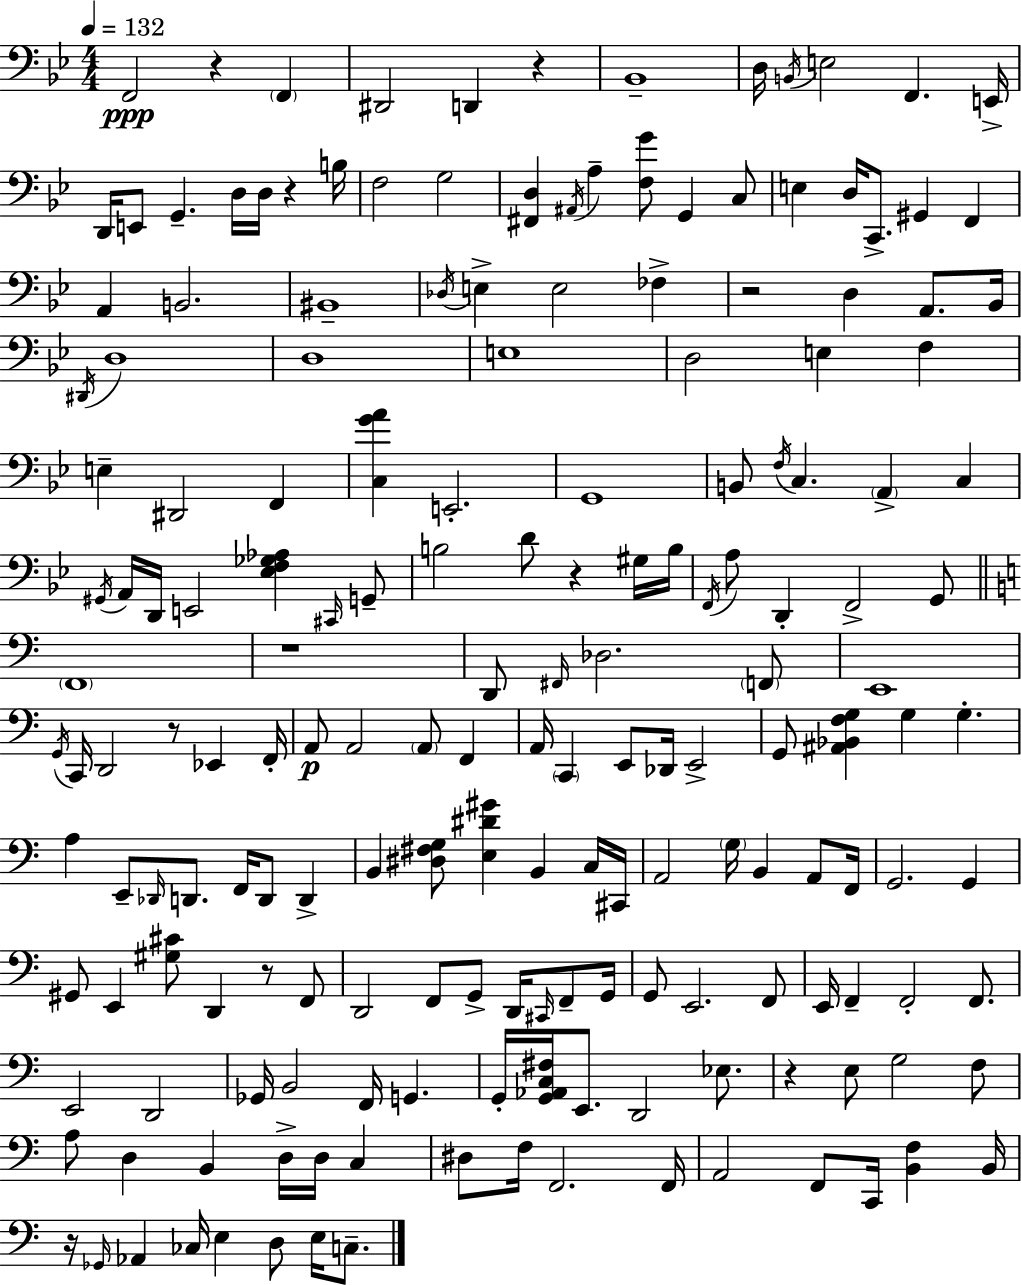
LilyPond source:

{
  \clef bass
  \numericTimeSignature
  \time 4/4
  \key g \minor
  \tempo 4 = 132
  f,2\ppp r4 \parenthesize f,4 | dis,2 d,4 r4 | bes,1-- | d16 \acciaccatura { b,16 } e2 f,4. e,16-> | \break d,16 e,8 g,4.-- d16 d16 r4 b16 | f2 g2 | <fis, d>4 \acciaccatura { ais,16 } a4-- <f g'>8 g,4 c8 | e4 d16 c,8.-> gis,4 f,4 | \break a,4 b,2. | bis,1-- | \acciaccatura { des16 } e4-> e2 fes4-> | r2 d4 a,8. bes,16 | \break \acciaccatura { dis,16 } d1 | d1 | e1 | d2 e4 f4 | \break e4-- dis,2 f,4 | <c g' a'>4 e,2.-. | g,1 | b,8 \acciaccatura { f16 } c4. \parenthesize a,4-> c4 | \break \acciaccatura { gis,16 } a,16 d,16 e,2 <ees f ges aes>4 \grace { cis,16 } g,8-- | b2 d'8 r4 gis16 b16 | \acciaccatura { f,16 } a8 d,4-. f,2-> g,8 | \bar "||" \break \key c \major \parenthesize f,1 | r1 | d,8 \grace { fis,16 } des2. \parenthesize f,8 | e,1 | \break \acciaccatura { g,16 } c,16 d,2 r8 ees,4 f,16-. | a,8\p a,2 \parenthesize a,8 f,4 | a,16 \parenthesize c,4 e,8 des,16 e,2-> | g,8 <ais, bes, f g>4 g4 g4.-. | \break a4 e,8-- \grace { des,16 } d,8. f,16 d,8 d,4-> | b,4 <dis fis g>8 <e dis' gis'>4 b,4 c16 cis,16 | a,2 \parenthesize g16 b,4 a,8 f,16 | g,2. g,4 | \break gis,8 e,4 <gis cis'>8 d,4 r8 f,8 | d,2 f,8 g,8-> d,16 \grace { cis,16 } f,8-- g,16 | g,8 e,2. f,8 | e,16 f,4-- f,2-. f,8. | \break e,2 d,2 | ges,16 b,2 f,16 g,4. | g,16-. <g, aes, c fis>16 e,8. d,2 ees8. | r4 e8 g2 f8 | \break a8 d4 b,4 d16-> d16 c4 | dis8 f16 f,2. f,16 | a,2 f,8 c,16 <b, f>4 b,16 | r16 \grace { ges,16 } aes,4 ces16 e4 d8 e16 c8.-- | \break \bar "|."
}